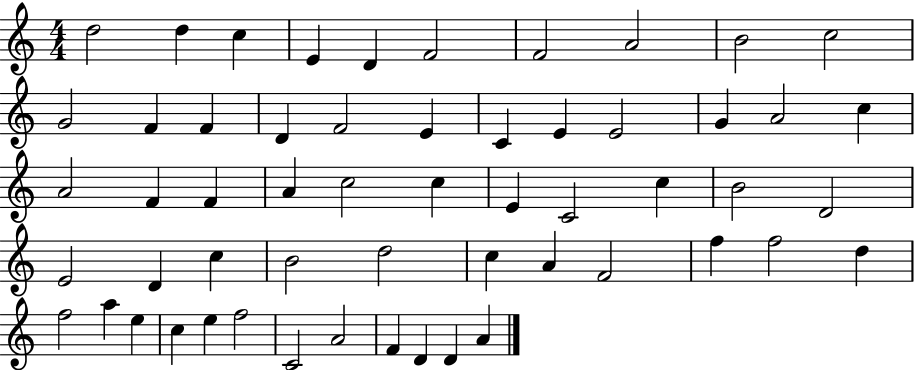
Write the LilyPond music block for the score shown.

{
  \clef treble
  \numericTimeSignature
  \time 4/4
  \key c \major
  d''2 d''4 c''4 | e'4 d'4 f'2 | f'2 a'2 | b'2 c''2 | \break g'2 f'4 f'4 | d'4 f'2 e'4 | c'4 e'4 e'2 | g'4 a'2 c''4 | \break a'2 f'4 f'4 | a'4 c''2 c''4 | e'4 c'2 c''4 | b'2 d'2 | \break e'2 d'4 c''4 | b'2 d''2 | c''4 a'4 f'2 | f''4 f''2 d''4 | \break f''2 a''4 e''4 | c''4 e''4 f''2 | c'2 a'2 | f'4 d'4 d'4 a'4 | \break \bar "|."
}